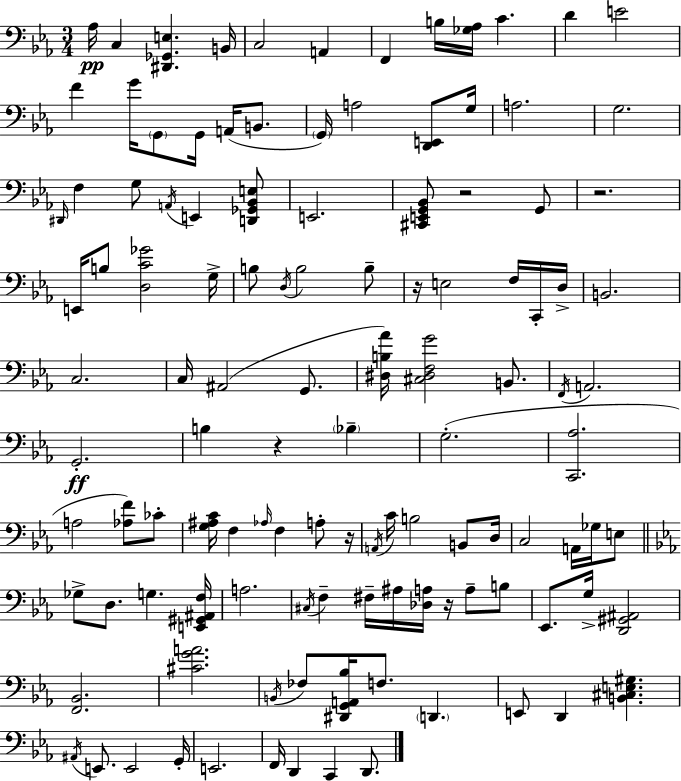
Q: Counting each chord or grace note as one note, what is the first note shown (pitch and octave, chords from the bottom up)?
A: Ab3